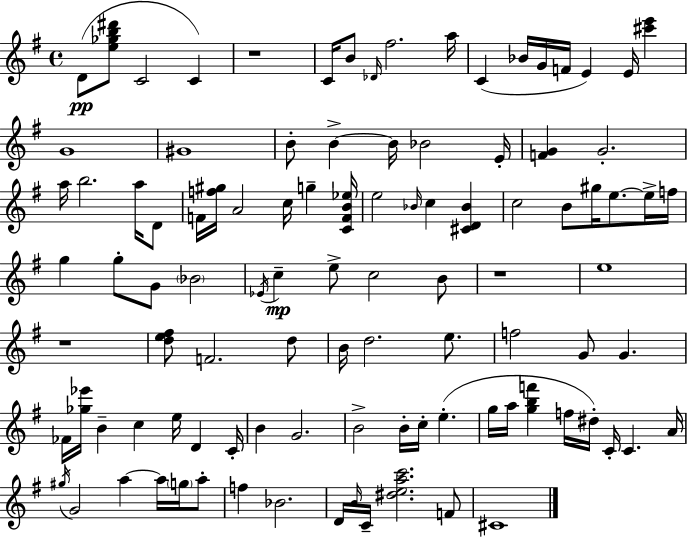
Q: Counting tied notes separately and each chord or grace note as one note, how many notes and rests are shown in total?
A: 102